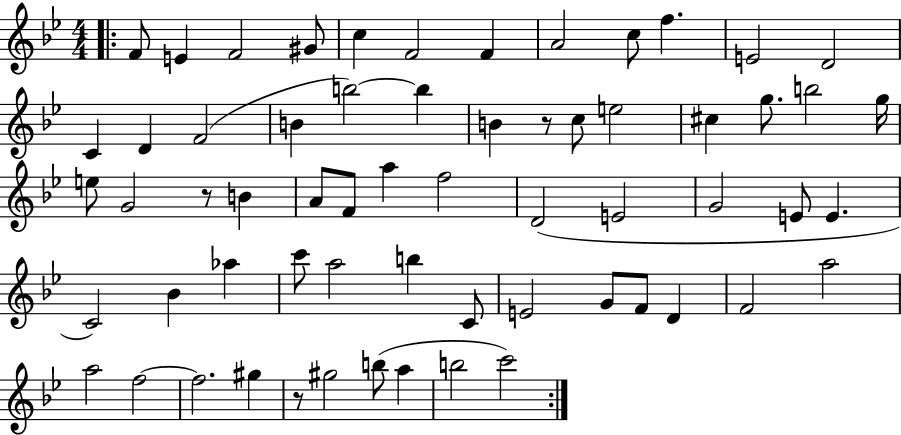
X:1
T:
M:4/4
L:1/8
K:Bb
|: F =E2 F4 ^G | c2 F4 F2 | A4 c f3 | =E4 D4 |
C2 D2 (F4 | =B2 =b4-) =b2 | =B2 z c =e4 | ^c2 g3/2 =b4 g/2 |
=e G4 z =B2 | A F a2 f4 | (D4 =E4 | G4 =E =E3 |
C4) B2 _a2 | c' a4 =b2 C | =E4 G F D2 | F4 a4 |
a4 f4- | f6 ^g2 | z ^g4 (=b a2 | =b4 c'4) :|